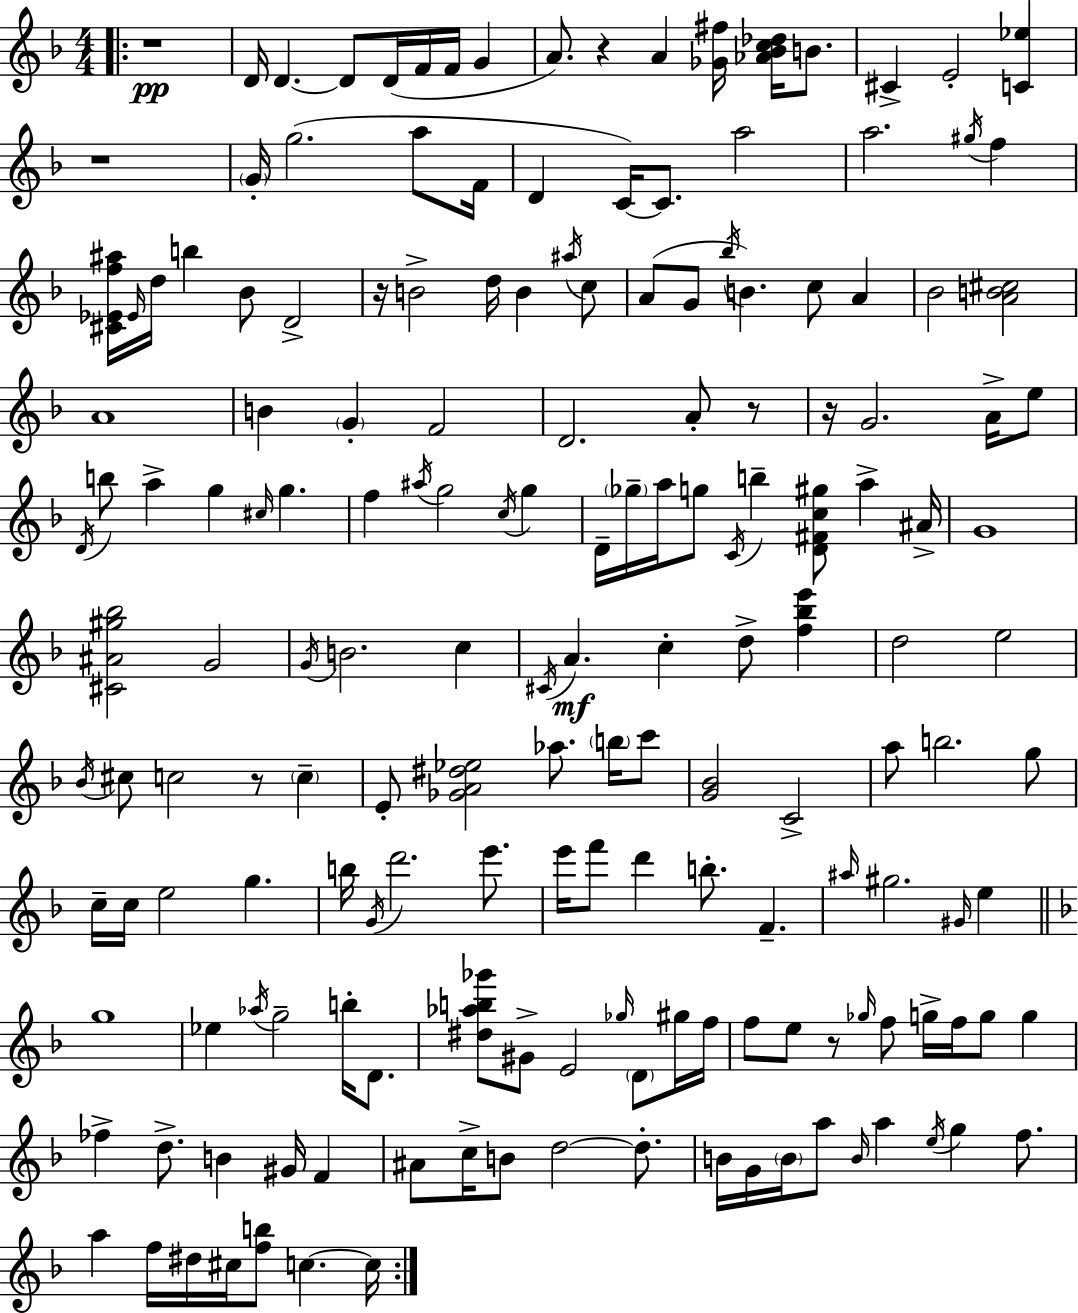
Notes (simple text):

R/w D4/s D4/q. D4/e D4/s F4/s F4/s G4/q A4/e. R/q A4/q [Gb4,F#5]/s [Ab4,Bb4,C5,Db5]/s B4/e. C#4/q E4/h [C4,Eb5]/q R/w G4/s G5/h. A5/e F4/s D4/q C4/s C4/e. A5/h A5/h. {G#5/s} F5/q [C#4,Eb4,F5,A#5]/s {Eb4/s} D5/s B5/q Bb4/e D4/h R/s B4/h D5/s B4/q {A#5/s} C5/e A4/e G4/e {Bb5/s} B4/q. C5/e A4/q Bb4/h [A4,B4,C#5]/h A4/w B4/q G4/q F4/h D4/h. A4/e R/e R/s G4/h. A4/s E5/e {D4/s} B5/e A5/q G5/q {C#5/s} G5/q. F5/q {A#5/s} G5/h {C5/s} G5/q D4/s Gb5/s A5/s G5/e {C4/s} B5/q [D4,F#4,C5,G#5]/e A5/q A#4/s G4/w [C#4,A#4,G#5,Bb5]/h G4/h {G4/s} B4/h. C5/q {C#4/s} A4/q. C5/q D5/e [F5,Bb5,E6]/q D5/h E5/h {Bb4/s} C#5/e C5/h R/e C5/q E4/e [Gb4,A4,D#5,Eb5]/h Ab5/e. B5/s C6/e [G4,Bb4]/h C4/h A5/e B5/h. G5/e C5/s C5/s E5/h G5/q. B5/s {G4/s} D6/h. E6/e. E6/s F6/e D6/q B5/e. F4/q. {A#5/s} G#5/h. {G#4/s} E5/q G5/w Eb5/q {Ab5/s} G5/h B5/s D4/e. [D#5,Ab5,B5,Gb6]/e G#4/e E4/h {Gb5/s} D4/e G#5/s F5/s F5/e E5/e R/e {Gb5/s} F5/e G5/s F5/s G5/e G5/q Fb5/q D5/e. B4/q G#4/s F4/q A#4/e C5/s B4/e D5/h D5/e. B4/s G4/s B4/s A5/e {B4/s} A5/q {E5/s} G5/q F5/e. A5/q F5/s D#5/s C#5/s [F5,B5]/e C5/q. C5/s